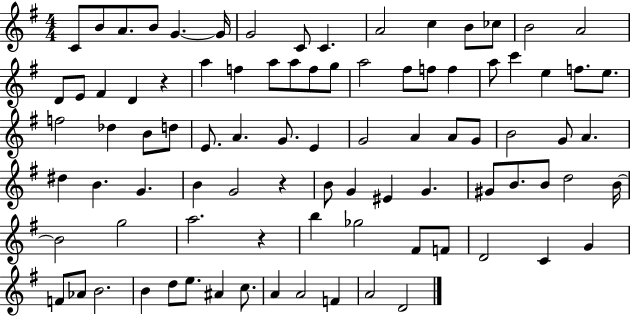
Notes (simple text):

C4/e B4/e A4/e. B4/e G4/q. G4/s G4/h C4/e C4/q. A4/h C5/q B4/e Cb5/e B4/h A4/h D4/e E4/e F#4/q D4/q R/q A5/q F5/q A5/e A5/e F5/e G5/e A5/h F#5/e F5/e F5/q A5/e C6/q E5/q F5/e. E5/e. F5/h Db5/q B4/e D5/e E4/e. A4/q. G4/e. E4/q G4/h A4/q A4/e G4/e B4/h G4/e A4/q. D#5/q B4/q. G4/q. B4/q G4/h R/q B4/e G4/q E#4/q G4/q. G#4/e B4/e. B4/e D5/h B4/s B4/h G5/h A5/h. R/q B5/q Gb5/h F#4/e F4/e D4/h C4/q G4/q F4/e Ab4/e B4/h. B4/q D5/e E5/e. A#4/q C5/e. A4/q A4/h F4/q A4/h D4/h